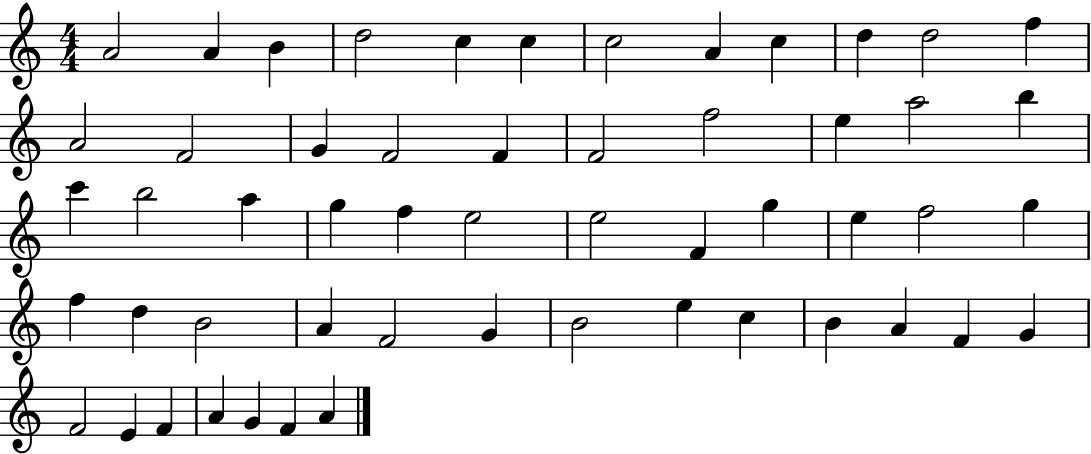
A4/h A4/q B4/q D5/h C5/q C5/q C5/h A4/q C5/q D5/q D5/h F5/q A4/h F4/h G4/q F4/h F4/q F4/h F5/h E5/q A5/h B5/q C6/q B5/h A5/q G5/q F5/q E5/h E5/h F4/q G5/q E5/q F5/h G5/q F5/q D5/q B4/h A4/q F4/h G4/q B4/h E5/q C5/q B4/q A4/q F4/q G4/q F4/h E4/q F4/q A4/q G4/q F4/q A4/q